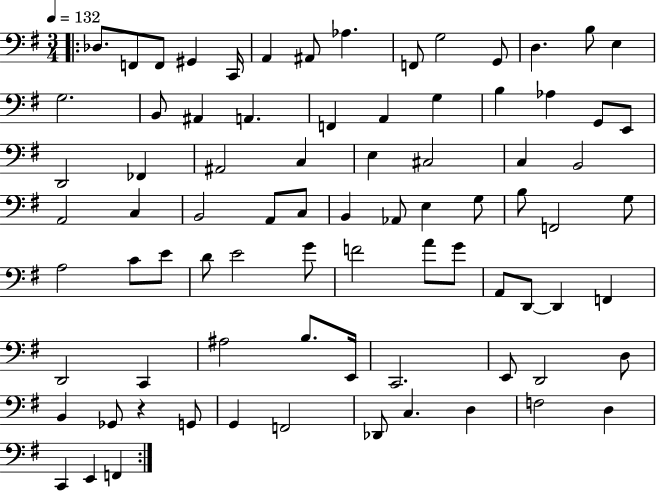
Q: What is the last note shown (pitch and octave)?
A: F2